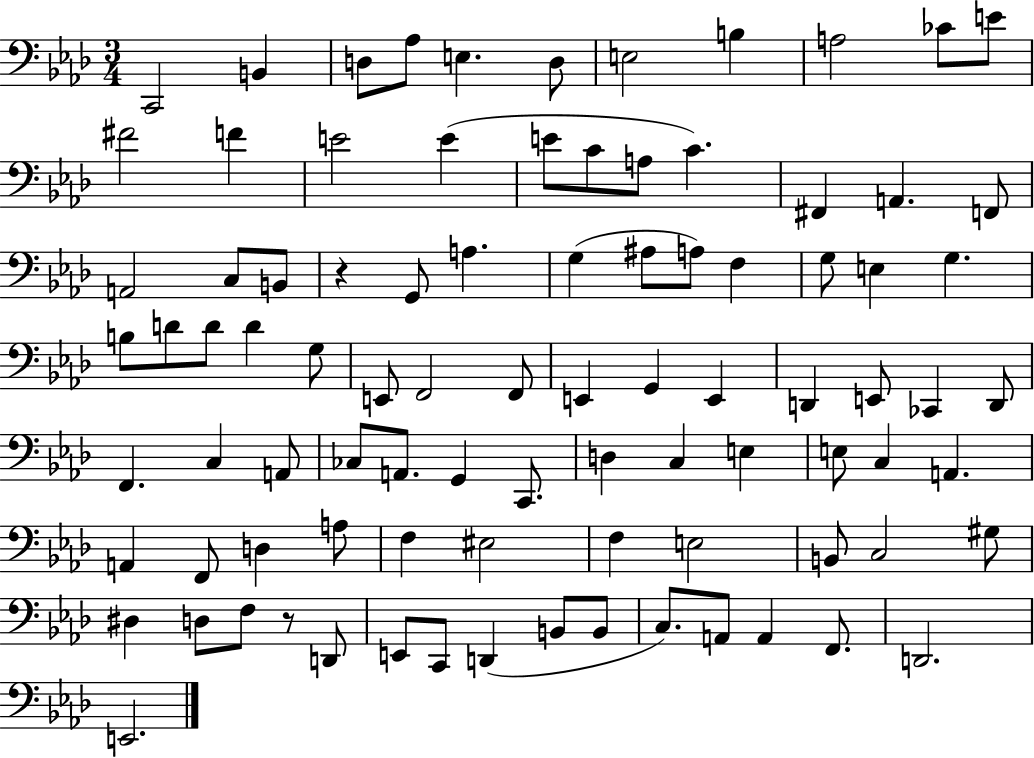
{
  \clef bass
  \numericTimeSignature
  \time 3/4
  \key aes \major
  c,2 b,4 | d8 aes8 e4. d8 | e2 b4 | a2 ces'8 e'8 | \break fis'2 f'4 | e'2 e'4( | e'8 c'8 a8 c'4.) | fis,4 a,4. f,8 | \break a,2 c8 b,8 | r4 g,8 a4. | g4( ais8 a8) f4 | g8 e4 g4. | \break b8 d'8 d'8 d'4 g8 | e,8 f,2 f,8 | e,4 g,4 e,4 | d,4 e,8 ces,4 d,8 | \break f,4. c4 a,8 | ces8 a,8. g,4 c,8. | d4 c4 e4 | e8 c4 a,4. | \break a,4 f,8 d4 a8 | f4 eis2 | f4 e2 | b,8 c2 gis8 | \break dis4 d8 f8 r8 d,8 | e,8 c,8 d,4( b,8 b,8 | c8.) a,8 a,4 f,8. | d,2. | \break e,2. | \bar "|."
}